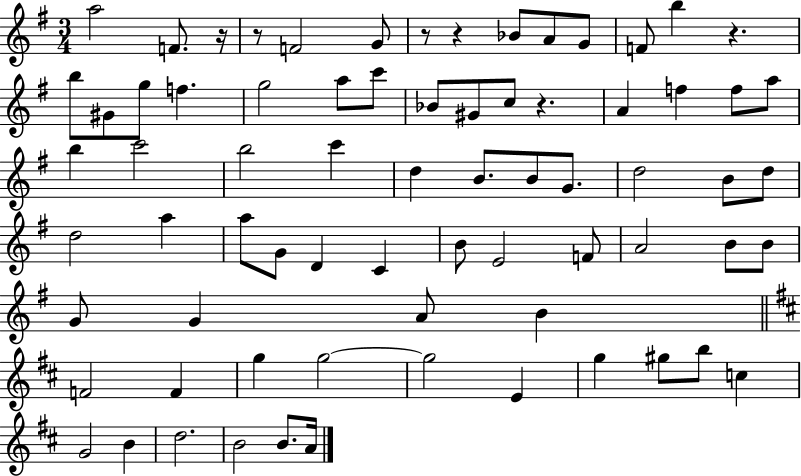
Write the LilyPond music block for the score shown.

{
  \clef treble
  \numericTimeSignature
  \time 3/4
  \key g \major
  a''2 f'8. r16 | r8 f'2 g'8 | r8 r4 bes'8 a'8 g'8 | f'8 b''4 r4. | \break b''8 gis'8 g''8 f''4. | g''2 a''8 c'''8 | bes'8 gis'8 c''8 r4. | a'4 f''4 f''8 a''8 | \break b''4 c'''2 | b''2 c'''4 | d''4 b'8. b'8 g'8. | d''2 b'8 d''8 | \break d''2 a''4 | a''8 g'8 d'4 c'4 | b'8 e'2 f'8 | a'2 b'8 b'8 | \break g'8 g'4 a'8 b'4 | \bar "||" \break \key b \minor f'2 f'4 | g''4 g''2~ | g''2 e'4 | g''4 gis''8 b''8 c''4 | \break g'2 b'4 | d''2. | b'2 b'8. a'16 | \bar "|."
}